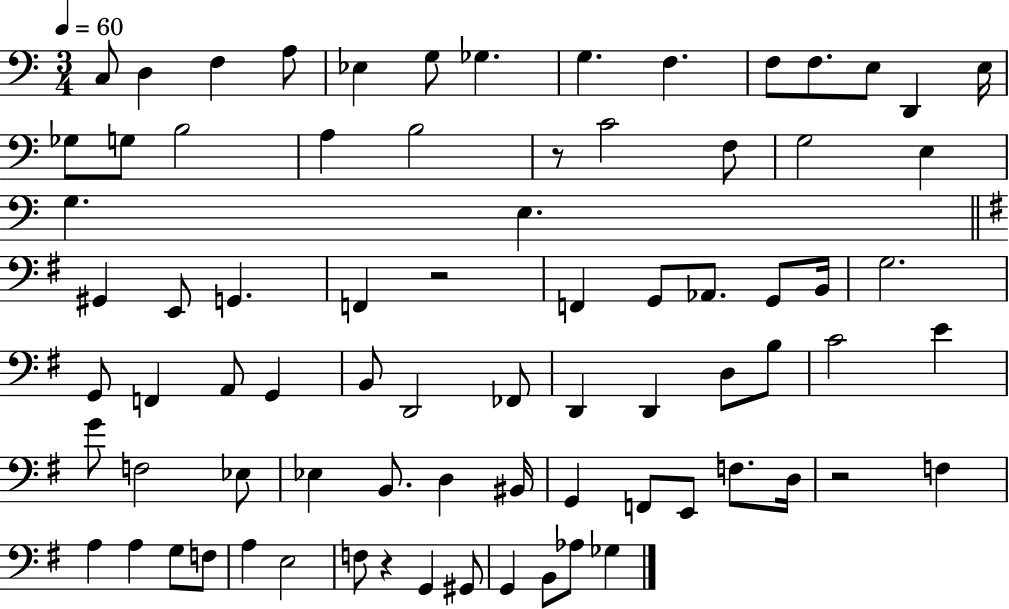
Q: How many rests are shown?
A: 4